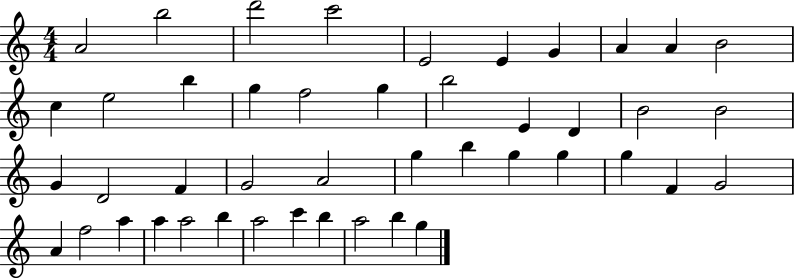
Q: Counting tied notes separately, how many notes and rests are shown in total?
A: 45